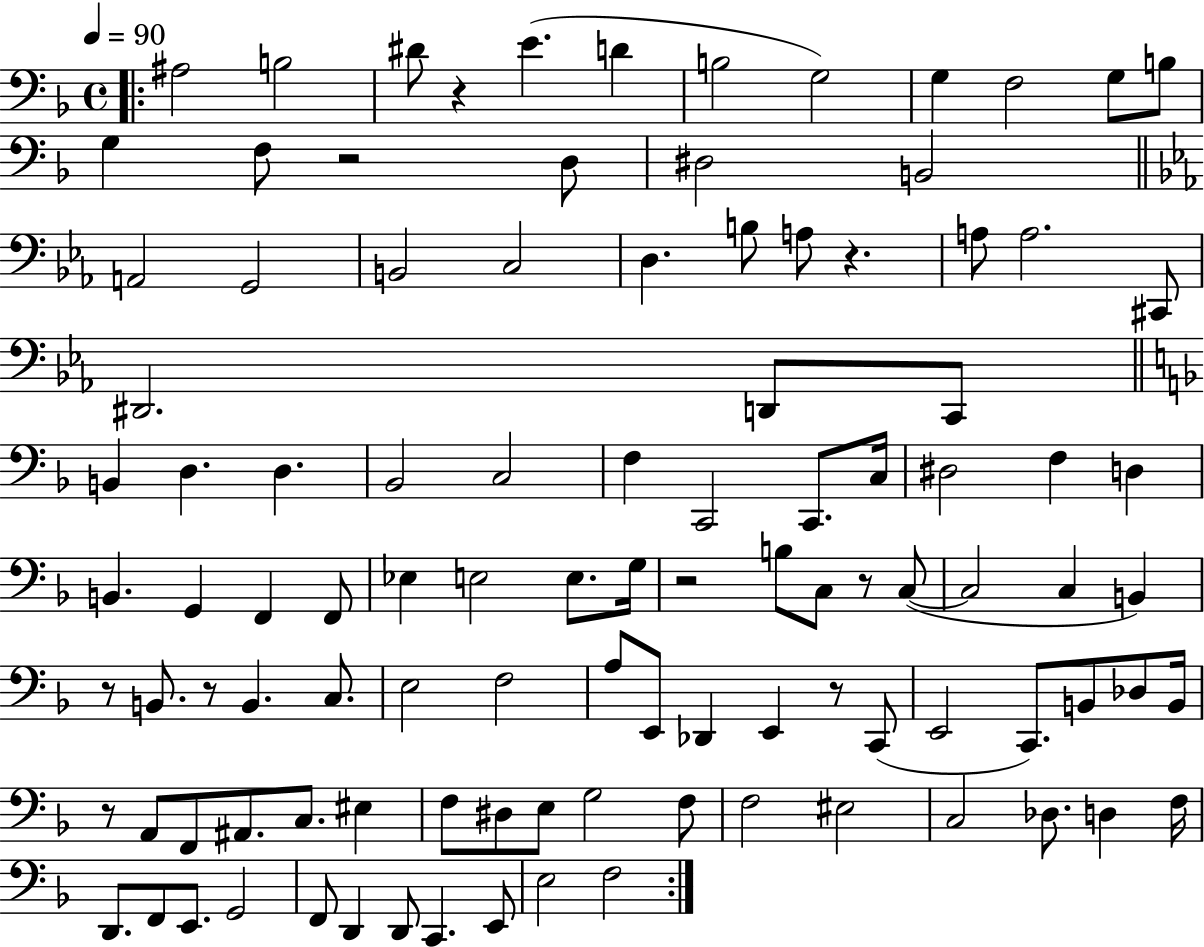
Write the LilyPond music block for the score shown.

{
  \clef bass
  \time 4/4
  \defaultTimeSignature
  \key f \major
  \tempo 4 = 90
  \repeat volta 2 { \bar ".|:" ais2 b2 | dis'8 r4 e'4.( d'4 | b2 g2) | g4 f2 g8 b8 | \break g4 f8 r2 d8 | dis2 b,2 | \bar "||" \break \key c \minor a,2 g,2 | b,2 c2 | d4. b8 a8 r4. | a8 a2. cis,8 | \break dis,2. d,8 c,8 | \bar "||" \break \key d \minor b,4 d4. d4. | bes,2 c2 | f4 c,2 c,8. c16 | dis2 f4 d4 | \break b,4. g,4 f,4 f,8 | ees4 e2 e8. g16 | r2 b8 c8 r8 c8~( | c2 c4 b,4) | \break r8 b,8. r8 b,4. c8. | e2 f2 | a8 e,8 des,4 e,4 r8 c,8( | e,2 c,8.) b,8 des8 b,16 | \break r8 a,8 f,8 ais,8. c8. eis4 | f8 dis8 e8 g2 f8 | f2 eis2 | c2 des8. d4 f16 | \break d,8. f,8 e,8. g,2 | f,8 d,4 d,8 c,4. e,8 | e2 f2 | }
}